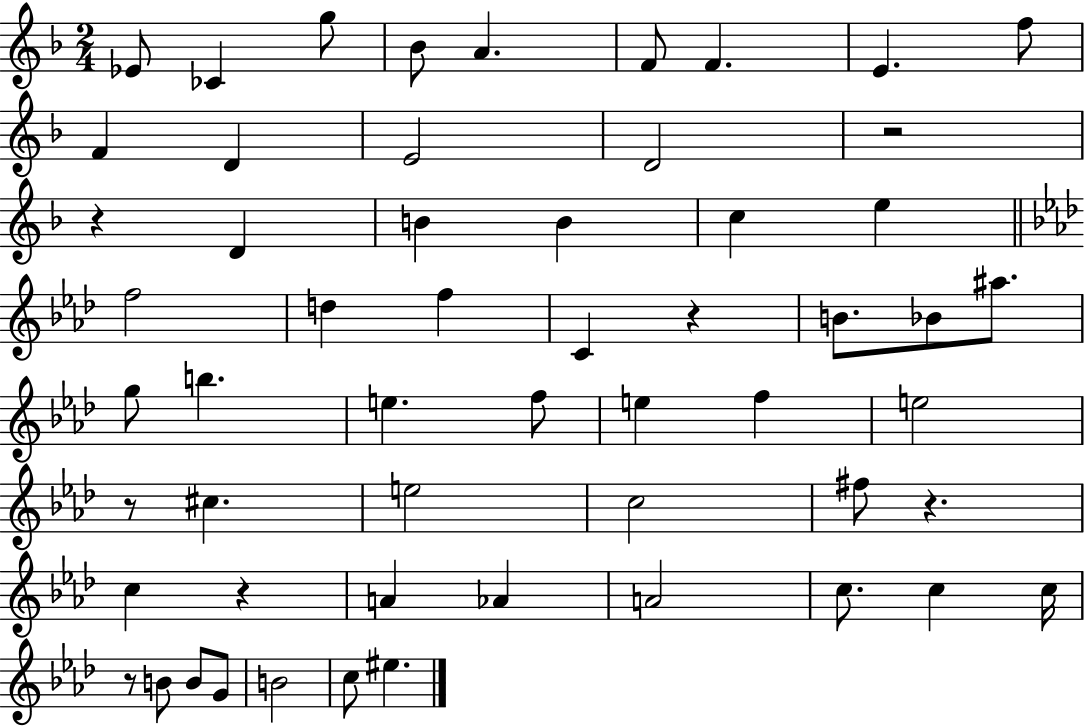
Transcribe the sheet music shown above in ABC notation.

X:1
T:
M:2/4
L:1/8
K:F
_E _C2 g | B A3 | F F3 | E3 f |
F2 D2 | E4 | D4 | z4 |
z2 D2 | =B2 =B2 | c2 e2 ||
K:Fm
f4 | =d2 f2 | C2 z2 | =B3/2 _B ^a3/2 |
g =b3 | =e3 f | =e2 f2 | =e4 |
z ^c3 | =e4 | c4 | ^f z3 |
c2 z2 | =A2 _A2 | =A4 | c3/2 c2 c/2 |
z =B =B G | =B4 | c ^e3 |]